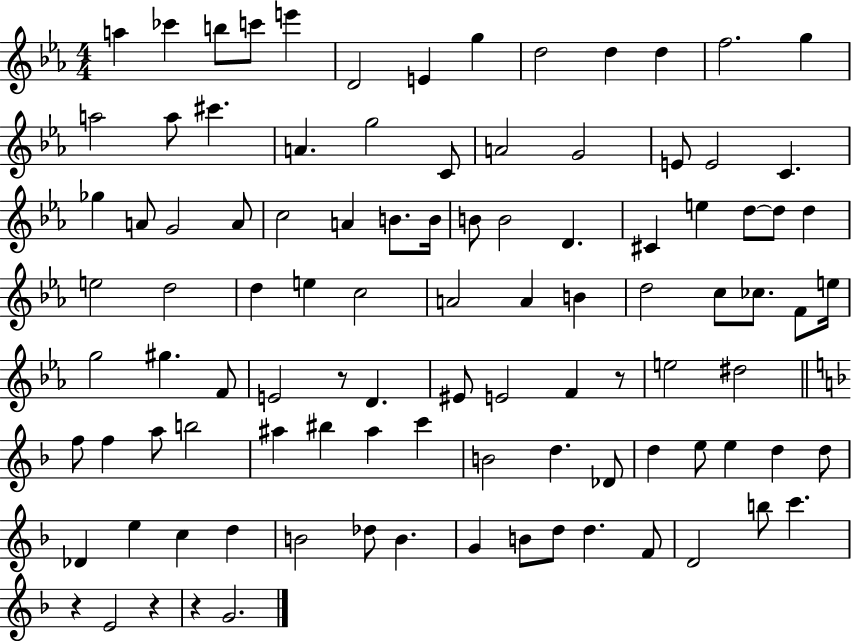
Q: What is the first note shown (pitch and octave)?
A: A5